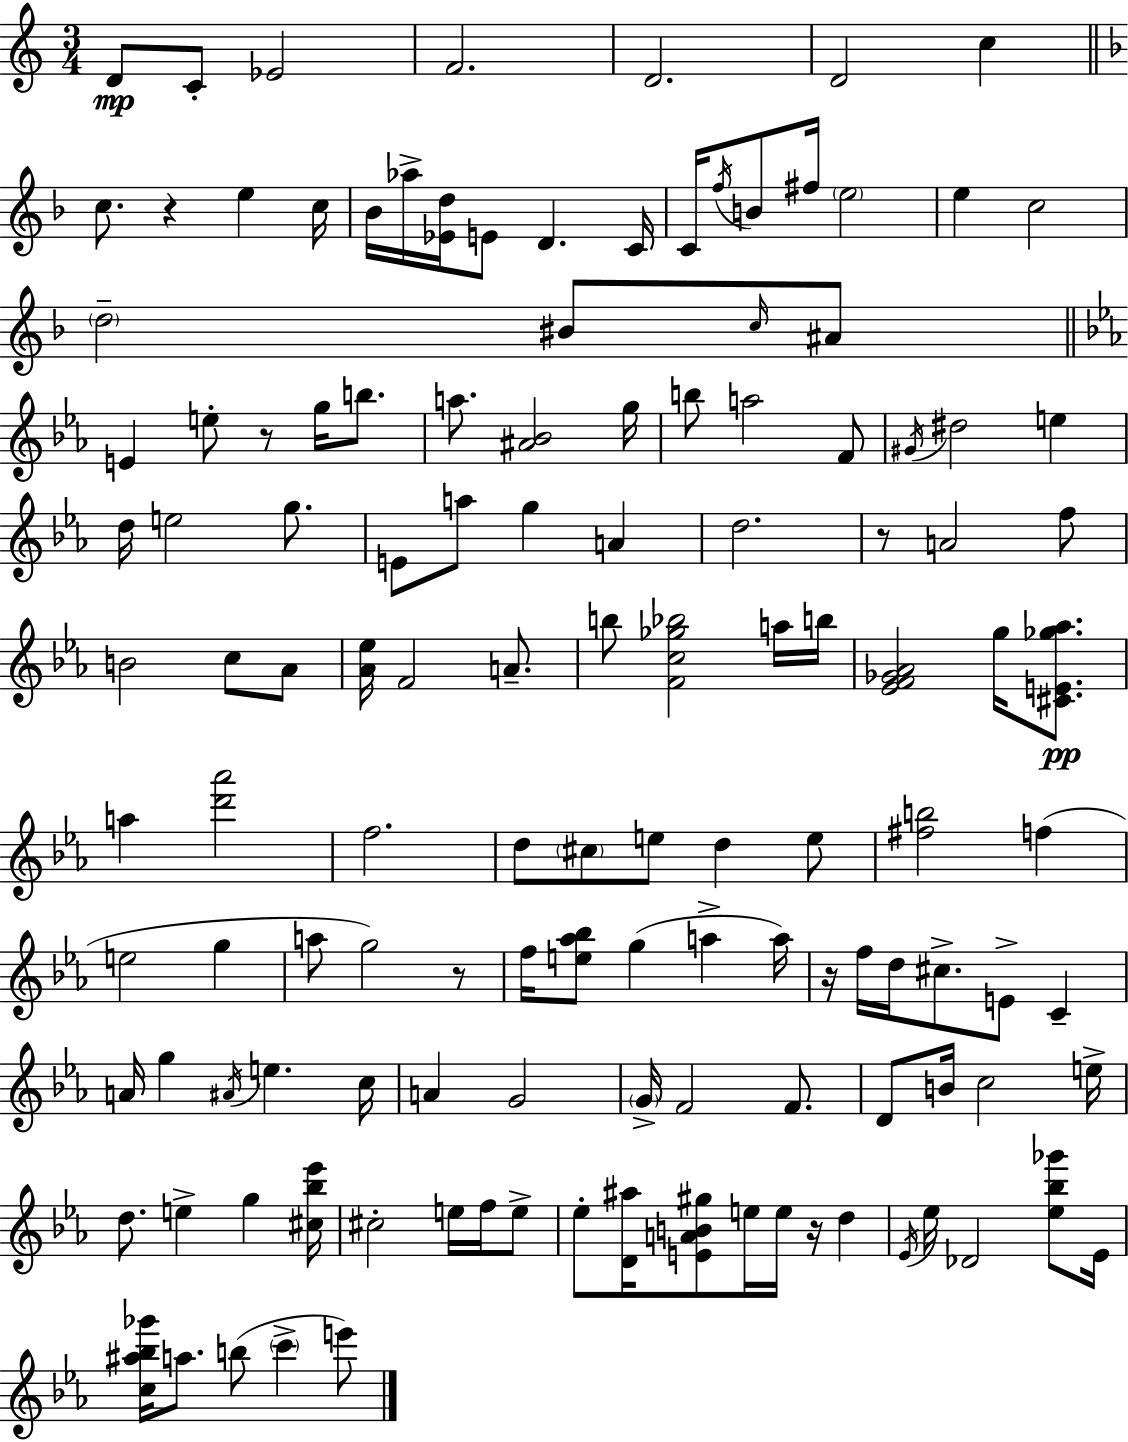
D4/e C4/e Eb4/h F4/h. D4/h. D4/h C5/q C5/e. R/q E5/q C5/s Bb4/s Ab5/s [Eb4,D5]/s E4/e D4/q. C4/s C4/s {F5/s} B4/e F#5/s E5/h E5/q C5/h D5/h B#4/e {C5/s} A#4/e E4/q E5/e R/e G5/s B5/e. A5/e. [A#4,Bb4]/h G5/s B5/e A5/h F4/e {G#4/s} D#5/h E5/q D5/s E5/h G5/e. E4/e A5/e G5/q A4/q D5/h. R/e A4/h F5/e B4/h C5/e Ab4/e [Ab4,Eb5]/s F4/h A4/e. B5/e [F4,C5,Gb5,Bb5]/h A5/s B5/s [Eb4,F4,Gb4,Ab4]/h G5/s [C#4,E4,Gb5,Ab5]/e. A5/q [D6,Ab6]/h F5/h. D5/e C#5/e E5/e D5/q E5/e [F#5,B5]/h F5/q E5/h G5/q A5/e G5/h R/e F5/s [E5,Ab5,Bb5]/e G5/q A5/q A5/s R/s F5/s D5/s C#5/e. E4/e C4/q A4/s G5/q {A#4/s} E5/q. C5/s A4/q G4/h G4/s F4/h F4/e. D4/e B4/s C5/h E5/s D5/e. E5/q G5/q [C#5,Bb5,Eb6]/s C#5/h E5/s F5/s E5/e Eb5/e [D4,A#5]/s [E4,A4,B4,G#5]/e E5/s E5/s R/s D5/q {Eb4/s} Eb5/s Db4/h [Eb5,Bb5,Gb6]/e Eb4/s [C5,A#5,Bb5,Gb6]/s A5/e. B5/e C6/q E6/e